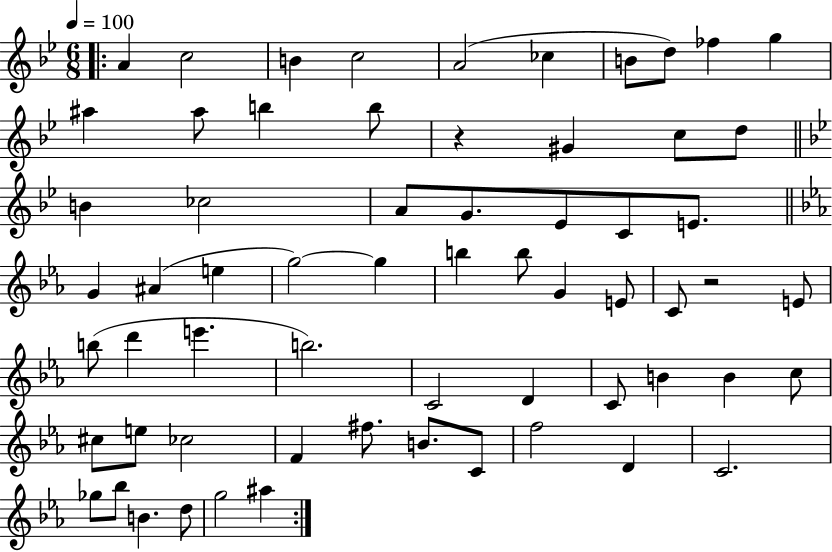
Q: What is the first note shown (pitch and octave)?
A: A4